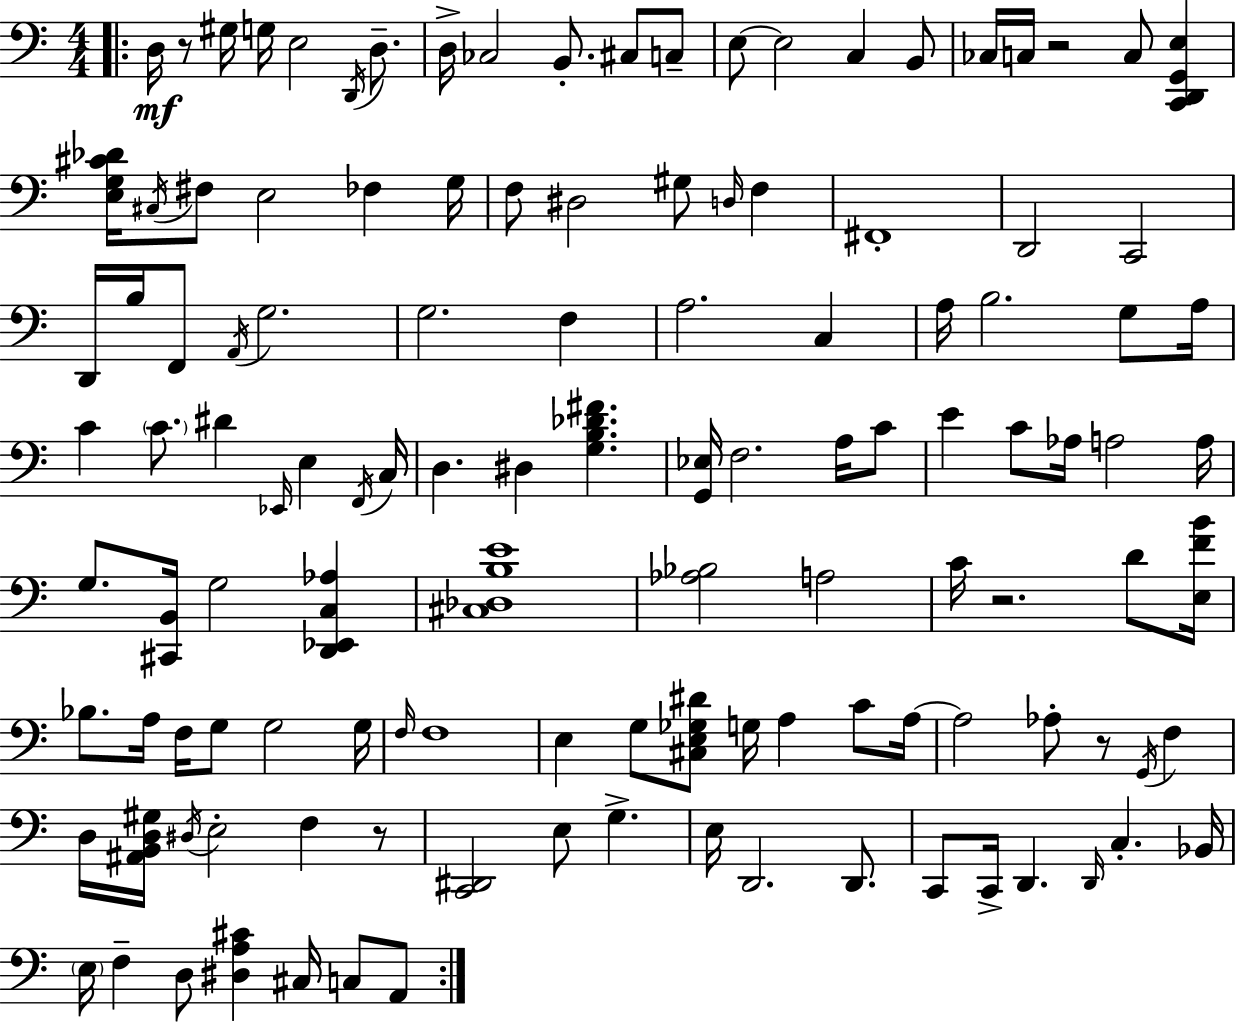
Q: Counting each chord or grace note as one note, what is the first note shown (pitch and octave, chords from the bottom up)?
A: D3